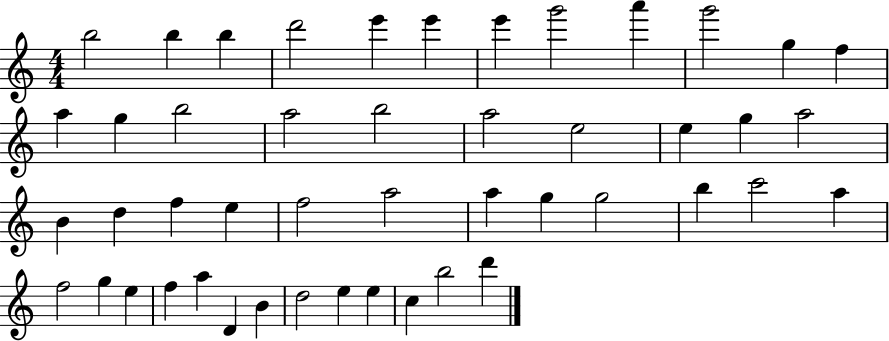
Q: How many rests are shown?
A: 0